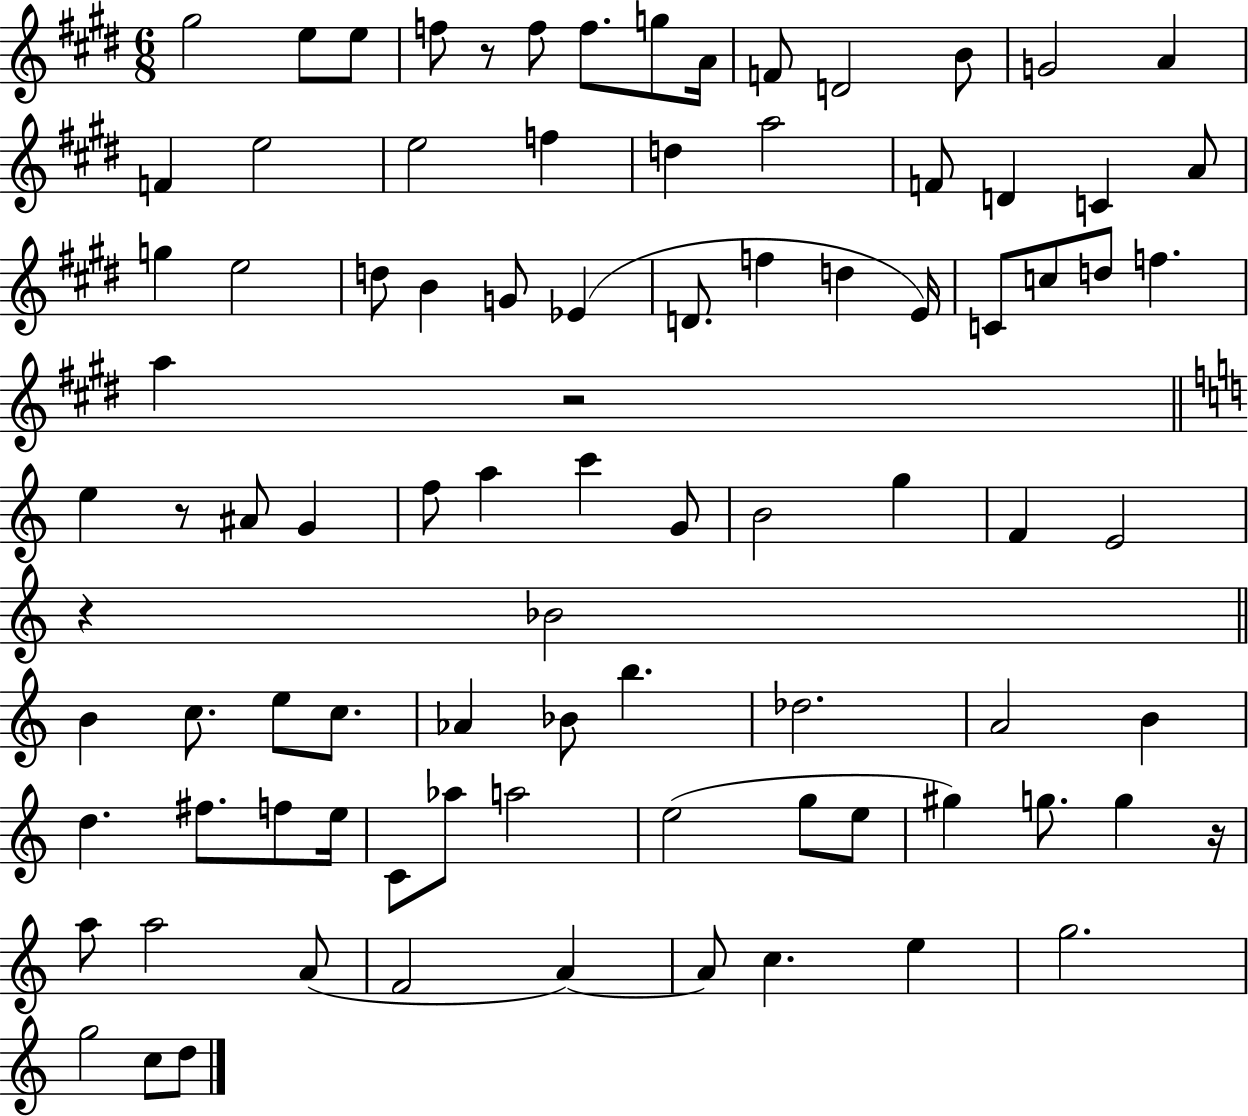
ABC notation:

X:1
T:
M:6/8
L:1/8
K:E
g4 e e | =f z =f =f3/2 =g A/2 | =F =D4 B | =G4 A2 |
=F2 e4 | e4 =f2 | =d2 a4 | =F =D2 =C2 A |
=g2 e4 | =d B2 =G (_E2 | =D3/2 =f2 =d2 E/2) | =C =c =d =f3 |
a2 z4 ||
K:C
e2 z ^A G2 | f a2 c'2 G | B4 g2 | F2 E4 |
z2 _B4 ||
K:C
B2 c3/2 e c3/2 | _A2 _B =b3 | _d6 | A4 B2 |
d3 ^f3/2 =f e/2 | C _a =a4 | (e4 g e | ^g2) =g3/2 =g2 z/2 |
a a4 (A | F4 A2-) | A c3 e2 | g6 |
g4 c d |]